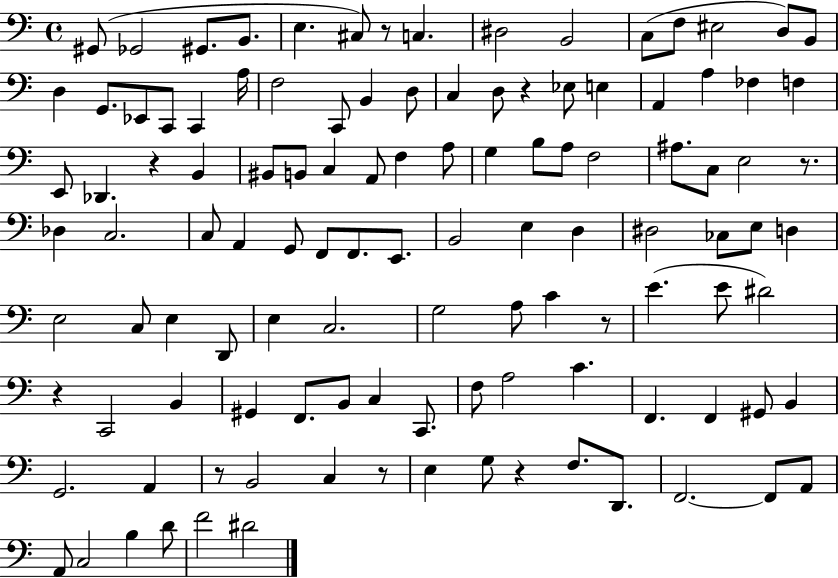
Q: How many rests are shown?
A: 9